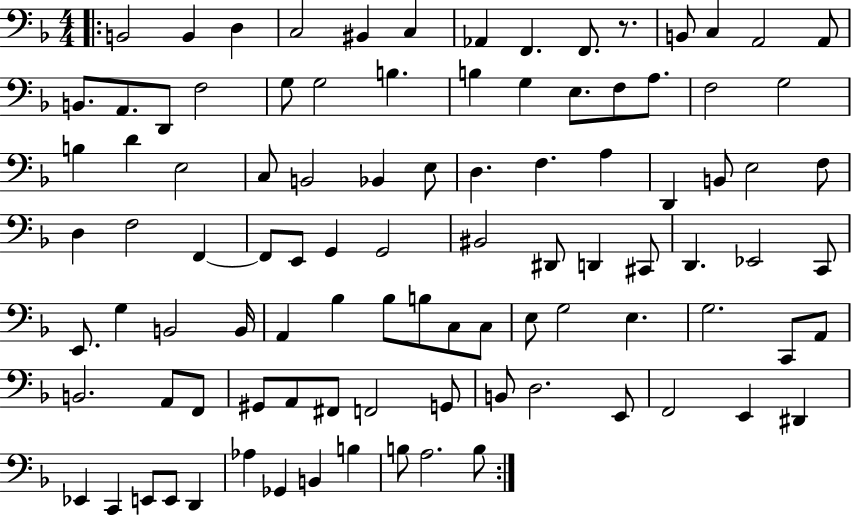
{
  \clef bass
  \numericTimeSignature
  \time 4/4
  \key f \major
  \repeat volta 2 { \bar ".|:" b,2 b,4 d4 | c2 bis,4 c4 | aes,4 f,4. f,8. r8. | b,8 c4 a,2 a,8 | \break b,8. a,8. d,8 f2 | g8 g2 b4. | b4 g4 e8. f8 a8. | f2 g2 | \break b4 d'4 e2 | c8 b,2 bes,4 e8 | d4. f4. a4 | d,4 b,8 e2 f8 | \break d4 f2 f,4~ | f,8 e,8 g,4 g,2 | bis,2 dis,8 d,4 cis,8 | d,4. ees,2 c,8 | \break e,8. g4 b,2 b,16 | a,4 bes4 bes8 b8 c8 c8 | e8 g2 e4. | g2. c,8 a,8 | \break b,2. a,8 f,8 | gis,8 a,8 fis,8 f,2 g,8 | b,8 d2. e,8 | f,2 e,4 dis,4 | \break ees,4 c,4 e,8 e,8 d,4 | aes4 ges,4 b,4 b4 | b8 a2. b8 | }
}